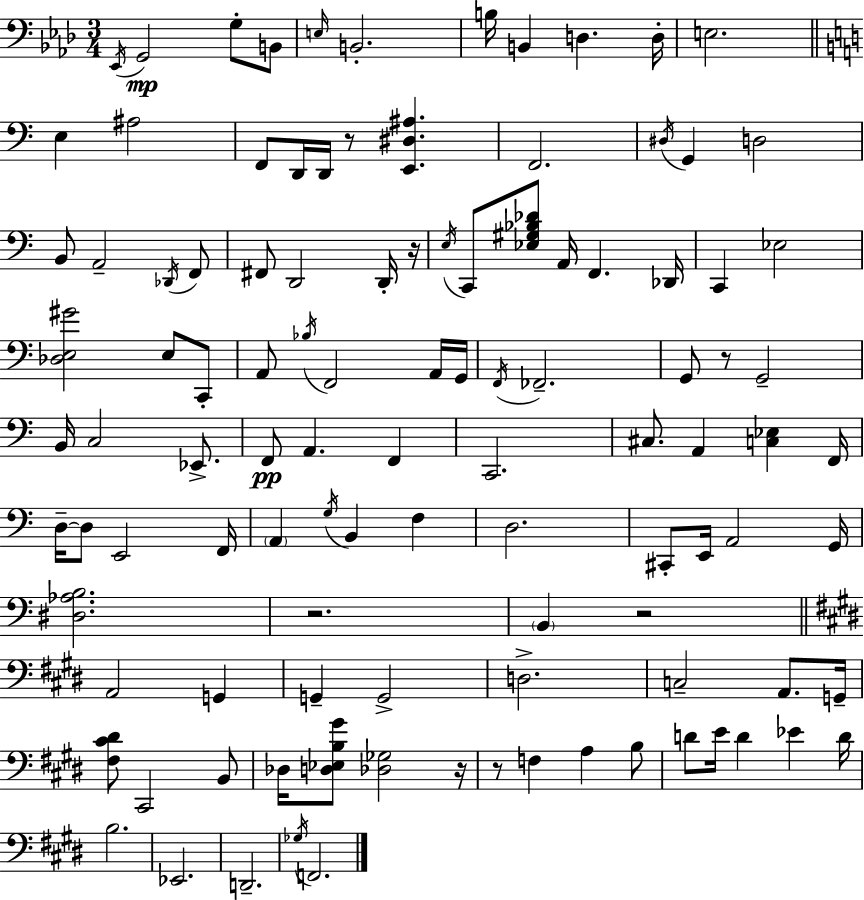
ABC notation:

X:1
T:
M:3/4
L:1/8
K:Fm clef=bass
{/E,,/2} !mp!G,,4 .G, =B,, | {=E,/2} .=B,,6 | =B,/2 =B,,2 =D,3 .=D,/2 | =E,6 ||
K:C clef=bass
E,2 ^A,4 | F,, D,,/2 D,,/2 z [E,,^D,^A,]3 | F,,6 | {/^D,/2} G,,2 =D,4 |
B,, !tenuto!A,,4 {/_D,,/2} F,, | ^F,, D,,4 .D,,/2 z/2 | {/E,/2} C,, [_E,^G,_B,_D] A,,/2 F,,3 _D,,/2 | C,,2 _E,4 |
[_D,E,^G]4 E, .C,, | A,, {/_B,/2} F,,4 A,,/2 G,,/2 | {/F,,/2} !tenuto!_F,,6 | G,, z !tenuto!G,,4 |
B,,/2 C,4 !accent!_E,,3/2 | !pp!F,, A,,3 F,,2 | C,,6 | ^C,3/2 A,,2 [=C,_E,]2 F,,/2 |
!tenuto!D,/2- D, E,,4 F,,/2 | A,,2 {/G,/2} B,,2 F,2 | D,6 | .^C,, E,,/2 A,,4 G,,/2 |
[^D,_A,B,]6 | z6 | B,,2 z4 ||
K:E clef=bass
A,,4 =G,,2 | !tenuto!=G,,2 !accent!=G,,4 | !accent!=D,6 | !tenuto!=C,4 A,,3/2 !tenuto!=G,,/2 |
[F,CD] C,,4 B,, | _D,/2 [=D,_E,B,G] [_D,_G,]4 z/2 | z =F,2 A,2 B, | =D E/2 =D2 _E2 =D/2 |
B,6 | _E,,6 | !tenuto!=D,,6 | {/_G,/2} =F,,6 |]